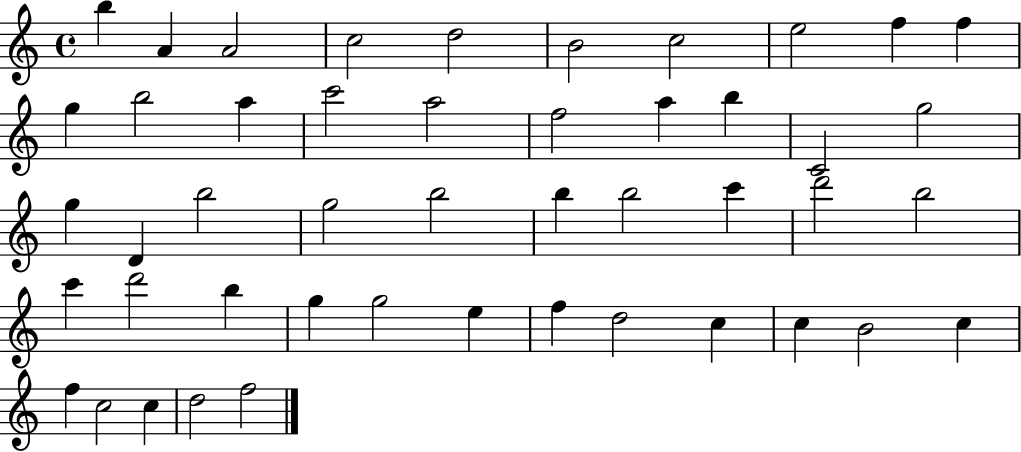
{
  \clef treble
  \time 4/4
  \defaultTimeSignature
  \key c \major
  b''4 a'4 a'2 | c''2 d''2 | b'2 c''2 | e''2 f''4 f''4 | \break g''4 b''2 a''4 | c'''2 a''2 | f''2 a''4 b''4 | c'2 g''2 | \break g''4 d'4 b''2 | g''2 b''2 | b''4 b''2 c'''4 | d'''2 b''2 | \break c'''4 d'''2 b''4 | g''4 g''2 e''4 | f''4 d''2 c''4 | c''4 b'2 c''4 | \break f''4 c''2 c''4 | d''2 f''2 | \bar "|."
}